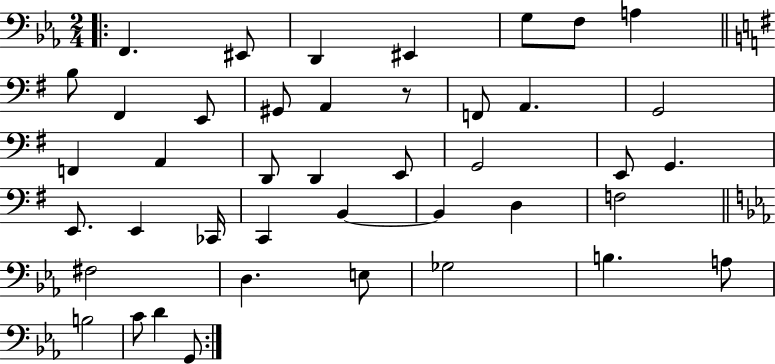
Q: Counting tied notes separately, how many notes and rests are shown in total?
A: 42